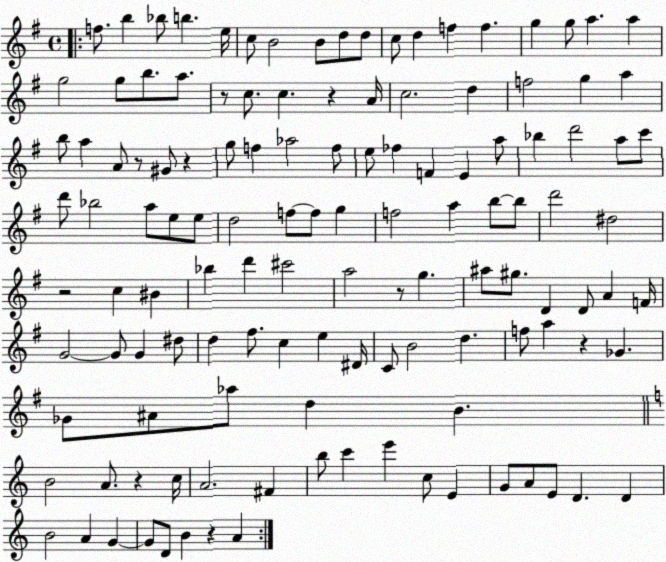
X:1
T:
M:C
L:1/8
K:G
|: =f3/2 b2 _b =b3 e/2 | c B4 B d d | c d2 =f2 =f3 | g2 g a3 a2 |
g4 g b3/2 a3/2 | z c3/2 c3 z2 A/2 | c6 d2 | =f4 g2 a2 |
b a2 A z ^G z2 | g =f2 _a4 =f | e _f2 =F2 E2 a | _b2 d'4 a c' |
d' _b4 a e e | d4 =f- =f g2 | =f4 a2 b- b | d'4 ^d4 |
z4 c2 ^B2 | _b2 d'2 ^c'4 | a4 z g3 | ^a ^g3/2 D2 D =A2 =F/2 |
G4- G G2 ^d | d2 f3/2 c2 e2 ^D/2 | C B4 d3 | =f a2 z2 _G3 |
_G ^A _a d2 B3 ||
K:Am
B4 A3/2 z2 c/2 | A6 ^F2 | b c'2 e'2 c E2 | G A E D3 D2 |
B4 A2 G2- | G D B2 z2 A2 :|